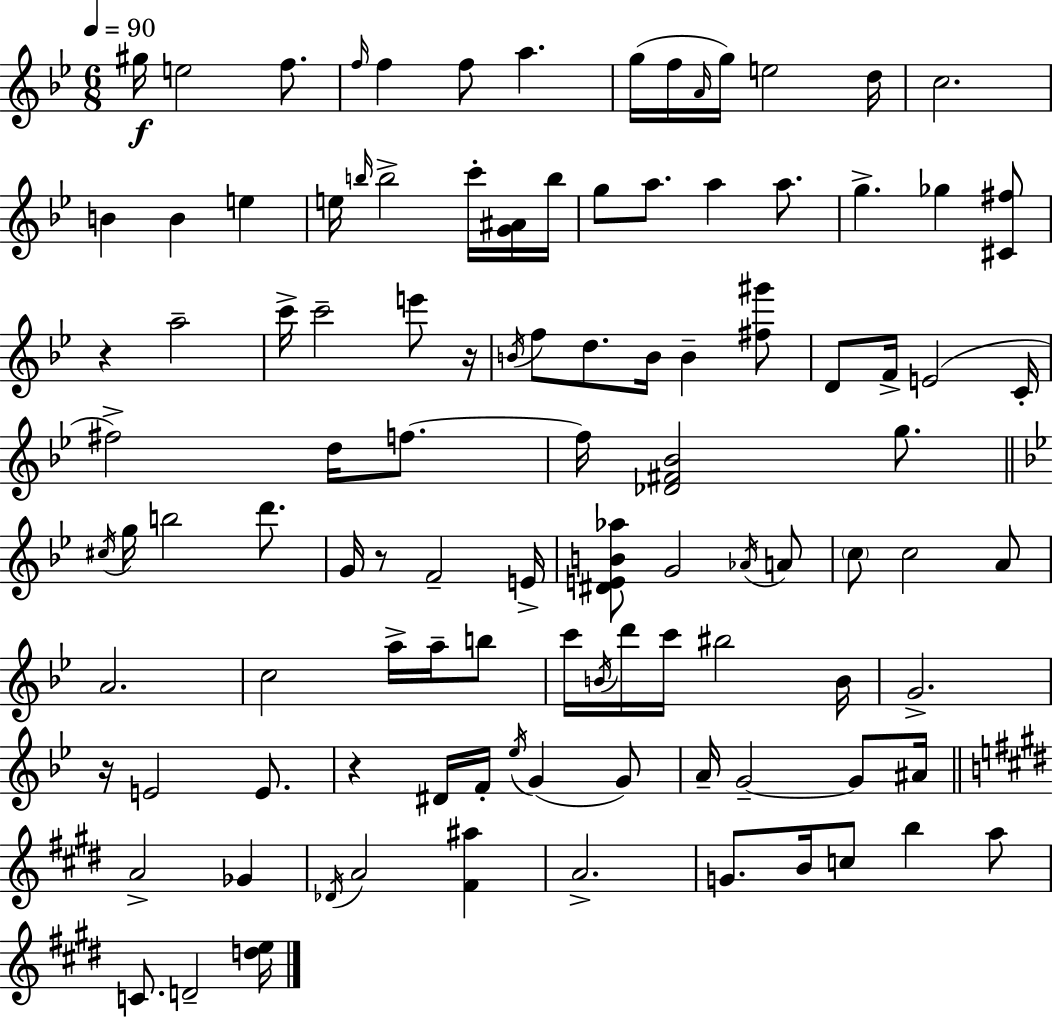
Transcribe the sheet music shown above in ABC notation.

X:1
T:
M:6/8
L:1/8
Q:1/4=90
K:Bb
!f!^g/2 =e4 f3/2 | {f/2} f2 f a3 | (g/2 f/2 {A/2} g/2) =e4 d/2 | c6 |
=B2 =B2 =e2 | =e/2 {=b/2} !accent!=b4 .c'/2 [G^A]/2 =b/2 | g a3/2 a2 a3/2 | !accent!g3 _g2 [^C^f] |
z2 !tenuto!a4 | !accent!c'/2 !tenuto!c'4 =e' z/2 | {/=B/2} f d3/2 =B/2 !tenuto!=B2 [^f^g'] | D !accent!F/2 (=E4 .C/2 |
!accent!^f4) d/2 =f3/2- | f/2 [_D^FB]4 g3/2 ||
K:Bb
{/^c/2} g/2 =b4 d'3/2 | G/2 z !tenuto!F4 !accent!=E/2 | [^D=E=B_a] G4 {/_A/2} =A | c c4 A |
A6 | c4 !accent!a/2 !tenuto!a/2 =b | c'/2 {/=B/2} d'/2 c'/2 ^b4 =B/2 | !accent!G6 |
z/2 =E4 =E3/2 | z2 ^D/2 .F/2 {/e/2} (G2 G) | !tenuto!A/2 !tenuto!G4- G ^A/2 ||
K:E
!accent!A4 _G2 | {/_D/2} A4 [F^a]2 | !accent!A6 | =G3/2 B/2 =c b2 a |
=C3/2 !tenuto!=D4 [=de]/2 |]